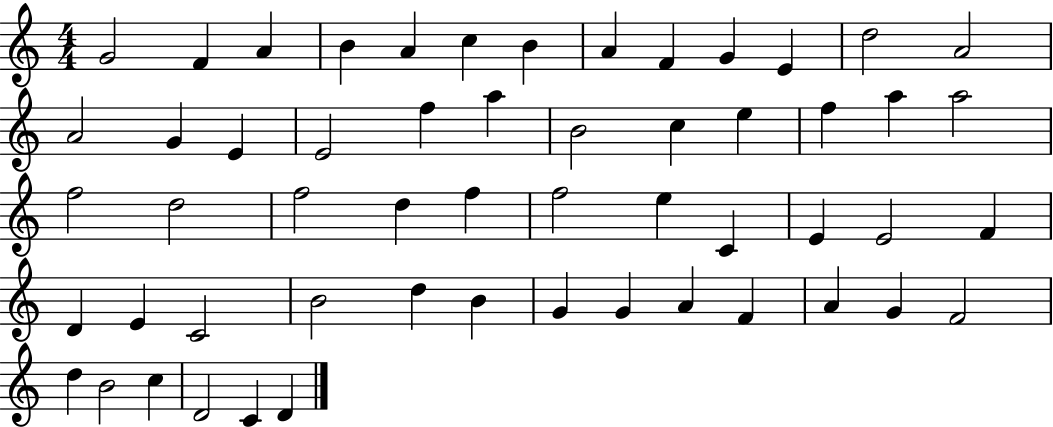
G4/h F4/q A4/q B4/q A4/q C5/q B4/q A4/q F4/q G4/q E4/q D5/h A4/h A4/h G4/q E4/q E4/h F5/q A5/q B4/h C5/q E5/q F5/q A5/q A5/h F5/h D5/h F5/h D5/q F5/q F5/h E5/q C4/q E4/q E4/h F4/q D4/q E4/q C4/h B4/h D5/q B4/q G4/q G4/q A4/q F4/q A4/q G4/q F4/h D5/q B4/h C5/q D4/h C4/q D4/q